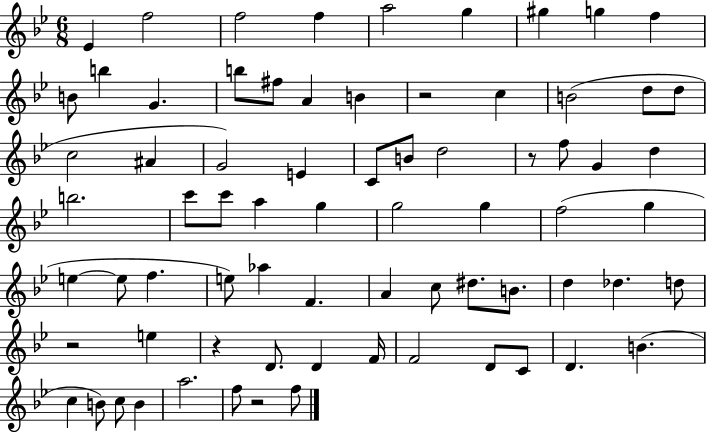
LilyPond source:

{
  \clef treble
  \numericTimeSignature
  \time 6/8
  \key bes \major
  ees'4 f''2 | f''2 f''4 | a''2 g''4 | gis''4 g''4 f''4 | \break b'8 b''4 g'4. | b''8 fis''8 a'4 b'4 | r2 c''4 | b'2( d''8 d''8 | \break c''2 ais'4 | g'2) e'4 | c'8 b'8 d''2 | r8 f''8 g'4 d''4 | \break b''2. | c'''8 c'''8 a''4 g''4 | g''2 g''4 | f''2( g''4 | \break e''4~ e''8 f''4. | e''8) aes''4 f'4. | a'4 c''8 dis''8. b'8. | d''4 des''4. d''8 | \break r2 e''4 | r4 d'8. d'4 f'16 | f'2 d'8 c'8 | d'4. b'4.( | \break c''4 b'8) c''8 b'4 | a''2. | f''8 r2 f''8 | \bar "|."
}